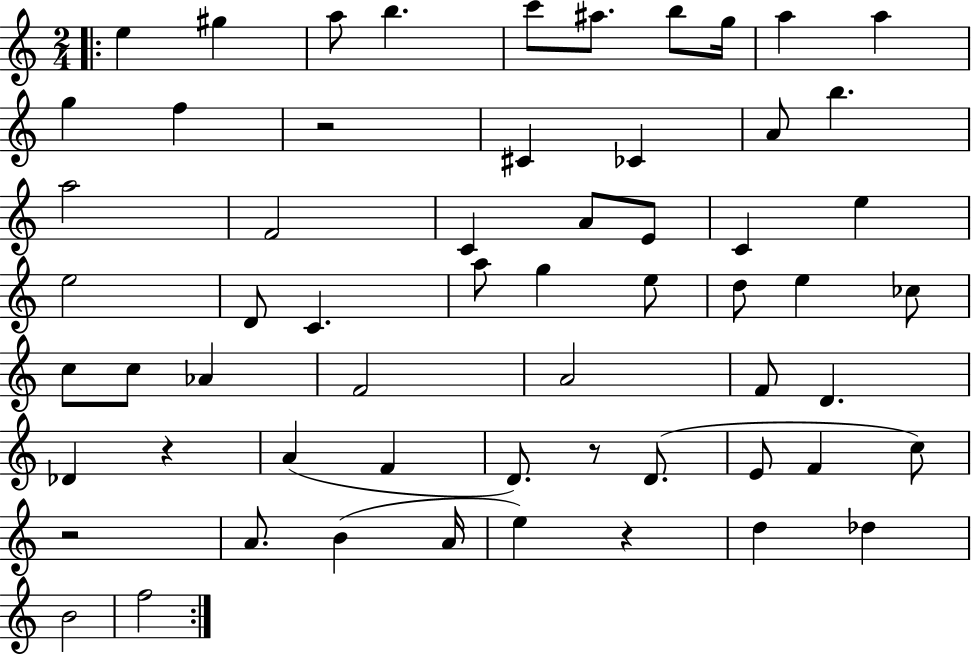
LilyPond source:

{
  \clef treble
  \numericTimeSignature
  \time 2/4
  \key c \major
  \repeat volta 2 { \bar ".|:" e''4 gis''4 | a''8 b''4. | c'''8 ais''8. b''8 g''16 | a''4 a''4 | \break g''4 f''4 | r2 | cis'4 ces'4 | a'8 b''4. | \break a''2 | f'2 | c'4 a'8 e'8 | c'4 e''4 | \break e''2 | d'8 c'4. | a''8 g''4 e''8 | d''8 e''4 ces''8 | \break c''8 c''8 aes'4 | f'2 | a'2 | f'8 d'4. | \break des'4 r4 | a'4( f'4 | d'8.) r8 d'8.( | e'8 f'4 c''8) | \break r2 | a'8. b'4( a'16 | e''4) r4 | d''4 des''4 | \break b'2 | f''2 | }
}